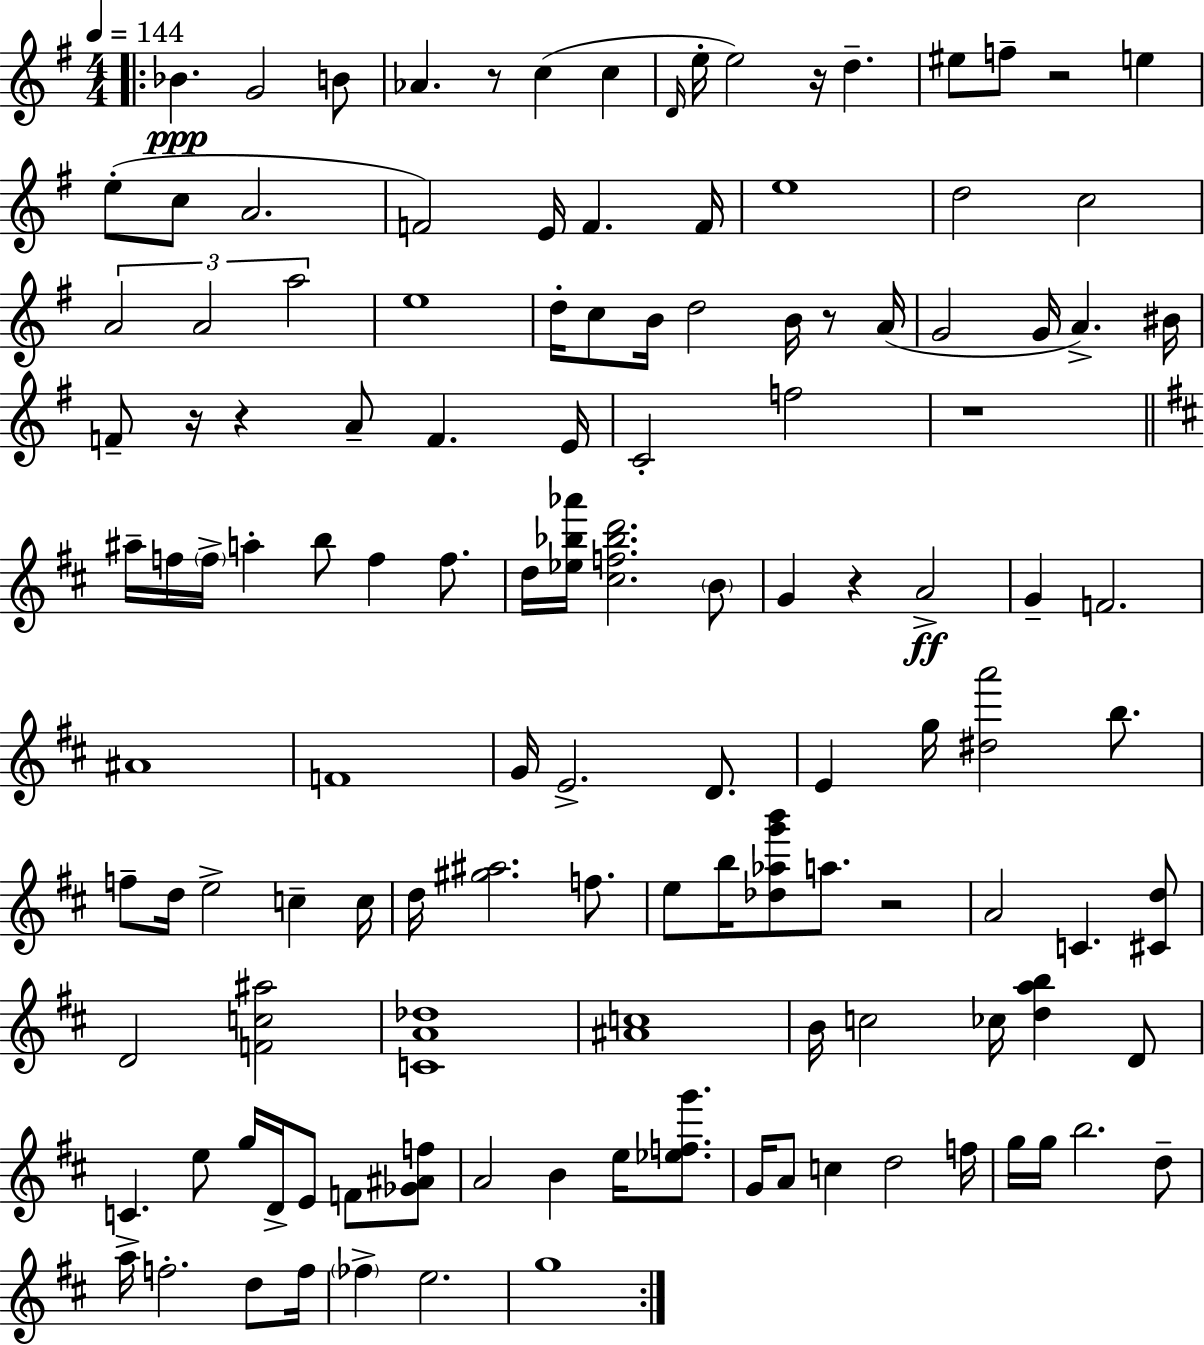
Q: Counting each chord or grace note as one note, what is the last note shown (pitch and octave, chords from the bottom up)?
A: G5